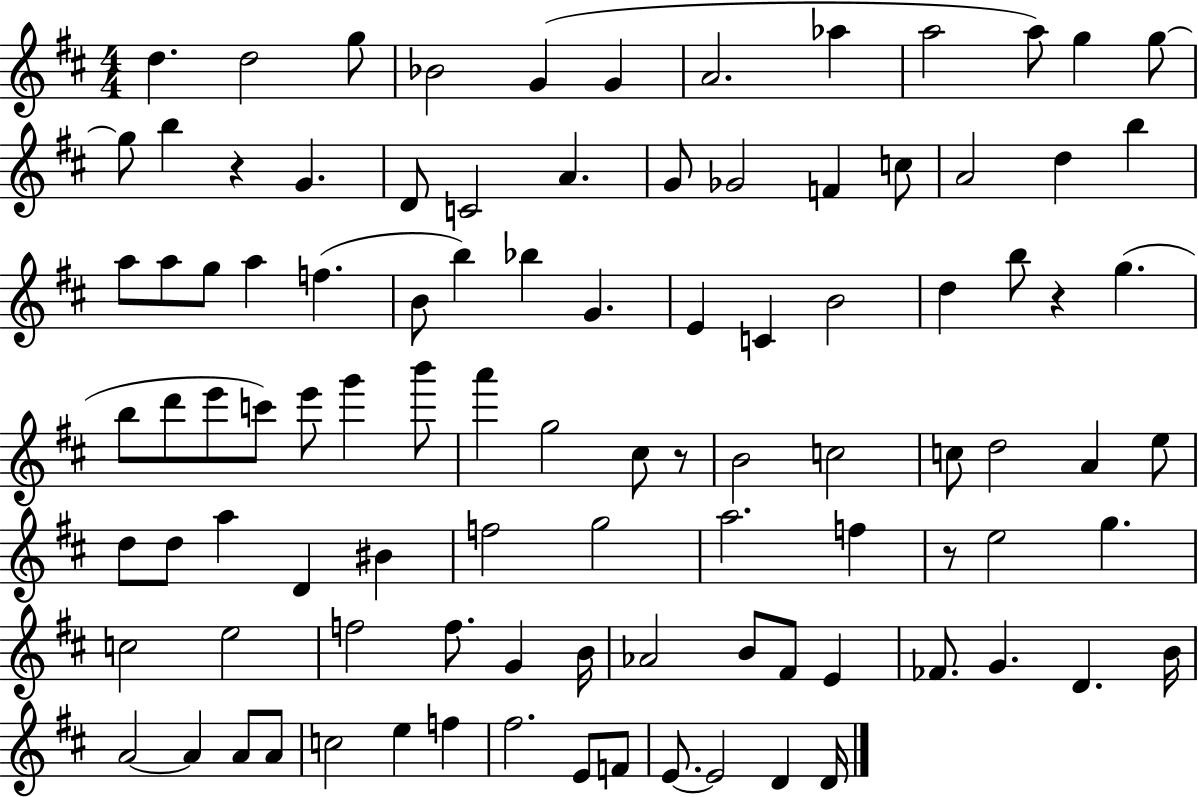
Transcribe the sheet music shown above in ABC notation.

X:1
T:
M:4/4
L:1/8
K:D
d3 d4 g | _B4 (G2 G2 | A6 _a2 | a4 a) g2 g- |
g b2 z2 G3 | D =C4 A3 | G _G4 =F2 =c | A4 d2 b2 |
a a g a2 (=f3 | B b2) _b2 G3 | E2 =C2 B4 | d2 b z2 (g3 |
b d' e' =c') e' g'2 b' | a'2 g4 c z | B4 =c4 | =c d4 A2 e |
d d a2 D2 ^B2 | =f4 g4 | a6 =f2 | z e4 g3 |
=c4 e4 | =f4 =f3/2 G2 B/2 | _A4 B F E2 | _F3/2 G3 D3 B/2 |
A4- A2 A A | =c4 e2 =f2 | f6 E =F | E3/2- E4 D2 D/2 |]